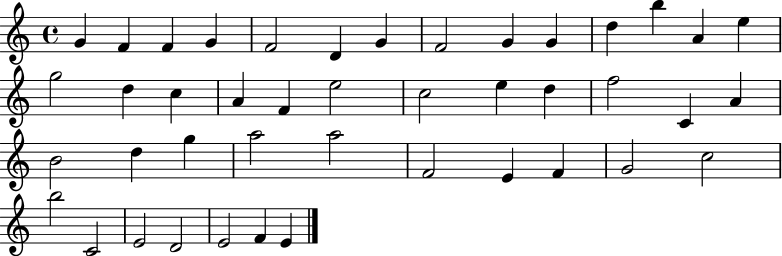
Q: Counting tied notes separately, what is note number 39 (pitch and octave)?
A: E4